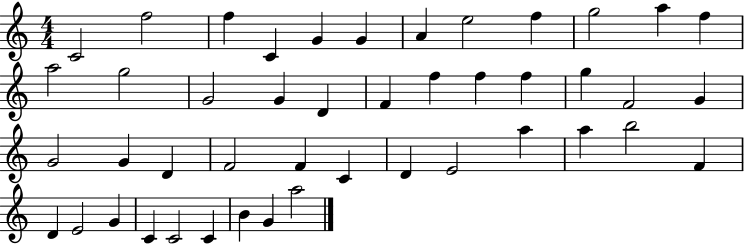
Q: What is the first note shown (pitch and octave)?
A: C4